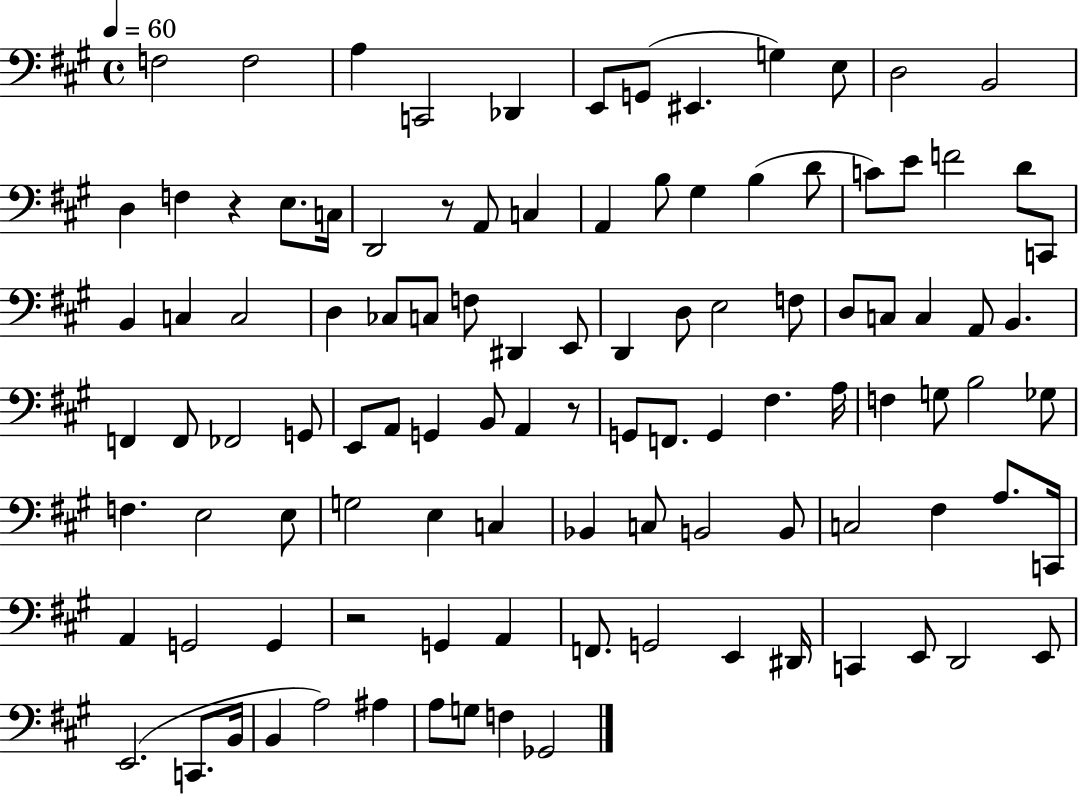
{
  \clef bass
  \time 4/4
  \defaultTimeSignature
  \key a \major
  \tempo 4 = 60
  f2 f2 | a4 c,2 des,4 | e,8 g,8( eis,4. g4) e8 | d2 b,2 | \break d4 f4 r4 e8. c16 | d,2 r8 a,8 c4 | a,4 b8 gis4 b4( d'8 | c'8) e'8 f'2 d'8 c,8 | \break b,4 c4 c2 | d4 ces8 c8 f8 dis,4 e,8 | d,4 d8 e2 f8 | d8 c8 c4 a,8 b,4. | \break f,4 f,8 fes,2 g,8 | e,8 a,8 g,4 b,8 a,4 r8 | g,8 f,8. g,4 fis4. a16 | f4 g8 b2 ges8 | \break f4. e2 e8 | g2 e4 c4 | bes,4 c8 b,2 b,8 | c2 fis4 a8. c,16 | \break a,4 g,2 g,4 | r2 g,4 a,4 | f,8. g,2 e,4 dis,16 | c,4 e,8 d,2 e,8 | \break e,2.( c,8. b,16 | b,4 a2) ais4 | a8 g8 f4 ges,2 | \bar "|."
}